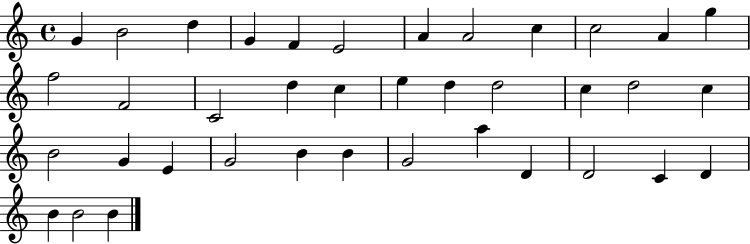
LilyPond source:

{
  \clef treble
  \time 4/4
  \defaultTimeSignature
  \key c \major
  g'4 b'2 d''4 | g'4 f'4 e'2 | a'4 a'2 c''4 | c''2 a'4 g''4 | \break f''2 f'2 | c'2 d''4 c''4 | e''4 d''4 d''2 | c''4 d''2 c''4 | \break b'2 g'4 e'4 | g'2 b'4 b'4 | g'2 a''4 d'4 | d'2 c'4 d'4 | \break b'4 b'2 b'4 | \bar "|."
}